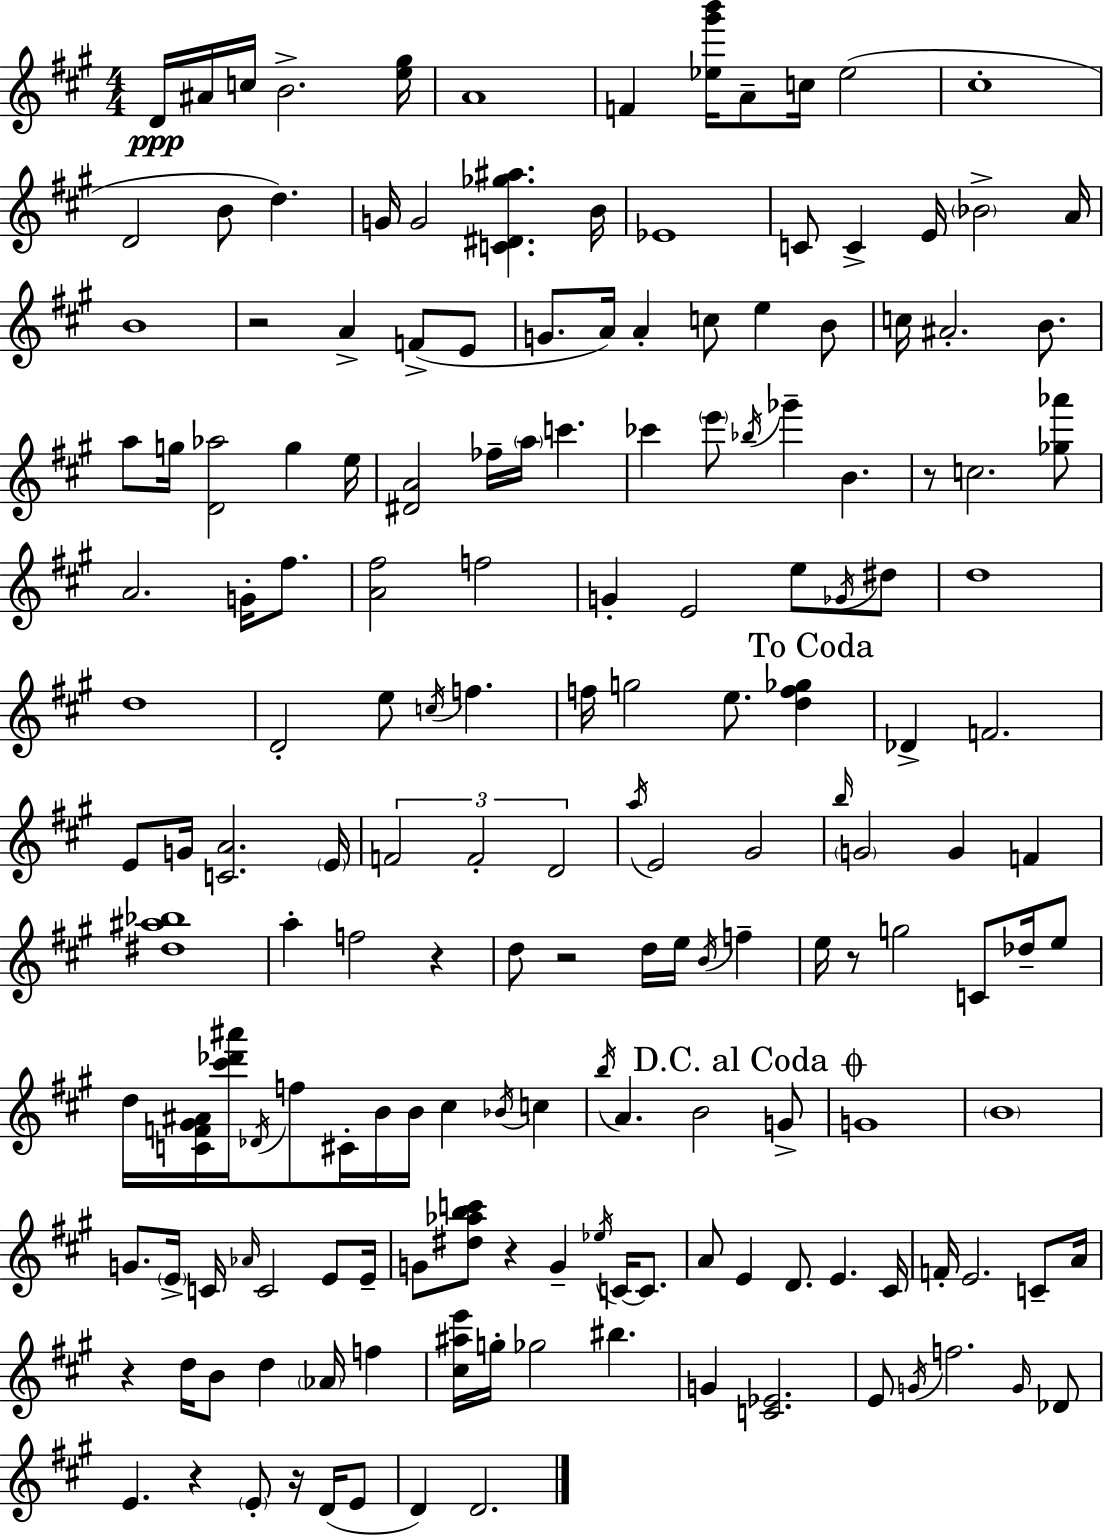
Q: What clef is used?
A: treble